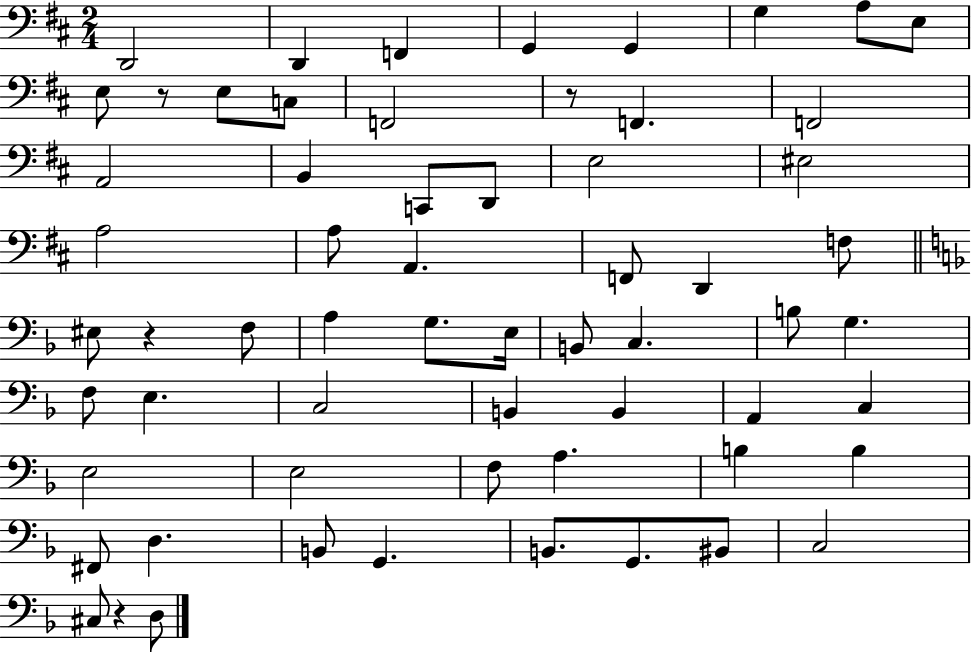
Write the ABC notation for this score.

X:1
T:
M:2/4
L:1/8
K:D clef=bass
D,,4 | D,,2 =F,,2 | G,,2 G,,2 | G,2 A, E, |
E, z E, =C, | =F,,4 | z =F,,3 | =F,,4 |
A,,4 | B,,2 =C,, D,, | E,4 | ^E,4 |
A,4 | A, A,,3 | =F,, D,,2 =F, ||
K:Dm clef=bass
^E, z2 F, | A,2 G,3/2 E,/2 | =B,, C,3 | =B, G,3 |
F, E,3 | C,4 | =B,,2 =B,,2 | A,,2 C,2 |
E,4 | E,4 | F, A,3 | =B,2 =B,2 |
^F,, D,3 | =B,, G,,3 | =B,,3/2 G,,3/2 ^B,, | C,4 |
^C, z2 D, |]